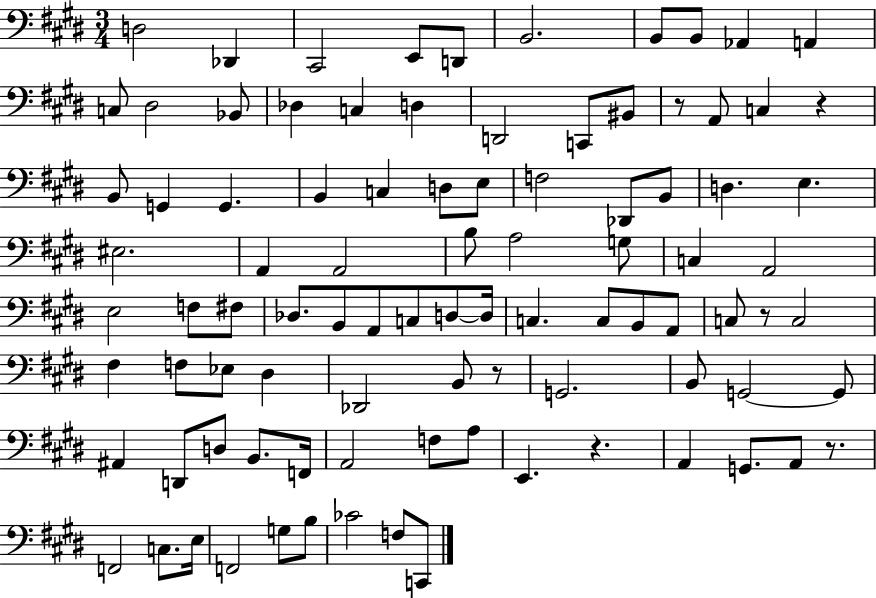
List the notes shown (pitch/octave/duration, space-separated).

D3/h Db2/q C#2/h E2/e D2/e B2/h. B2/e B2/e Ab2/q A2/q C3/e D#3/h Bb2/e Db3/q C3/q D3/q D2/h C2/e B#2/e R/e A2/e C3/q R/q B2/e G2/q G2/q. B2/q C3/q D3/e E3/e F3/h Db2/e B2/e D3/q. E3/q. E#3/h. A2/q A2/h B3/e A3/h G3/e C3/q A2/h E3/h F3/e F#3/e Db3/e. B2/e A2/e C3/e D3/e D3/s C3/q. C3/e B2/e A2/e C3/e R/e C3/h F#3/q F3/e Eb3/e D#3/q Db2/h B2/e R/e G2/h. B2/e G2/h G2/e A#2/q D2/e D3/e B2/e. F2/s A2/h F3/e A3/e E2/q. R/q. A2/q G2/e. A2/e R/e. F2/h C3/e. E3/s F2/h G3/e B3/e Cb4/h F3/e C2/e